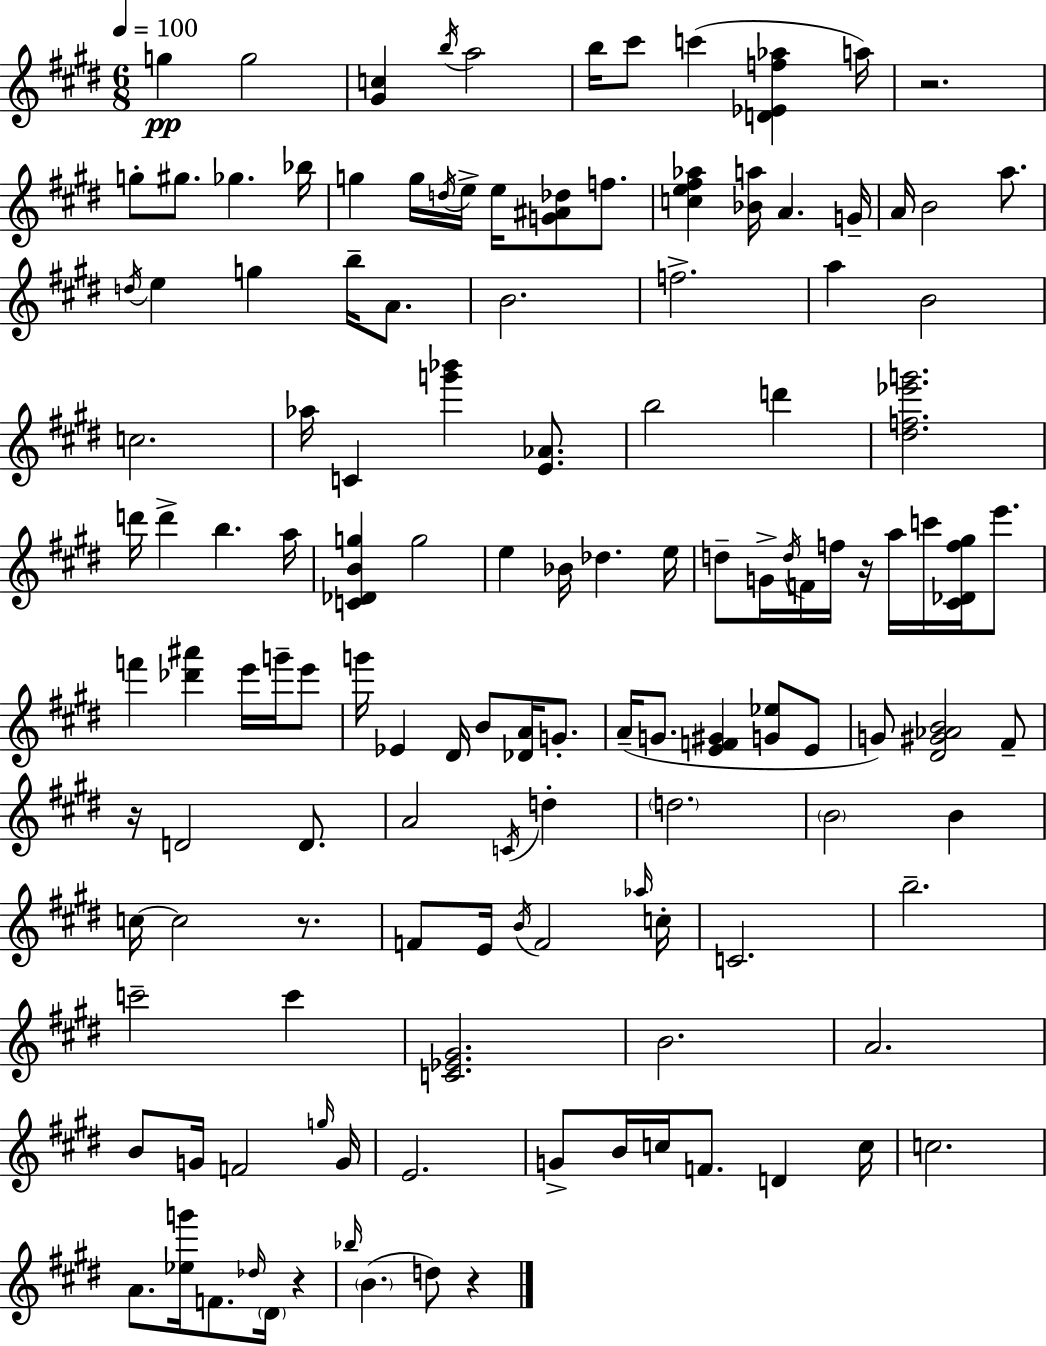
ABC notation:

X:1
T:
M:6/8
L:1/8
Q:1/4=100
K:E
!pp!=g2 =g4 | [G=c]2 {/b/2} a4 | b/2 c' (=c'2 [=D_E=f_a]2 =a/2) | z6 |
.=g ^g3/2 _g3 _b/2 | =g2 =g/2 {/=d/2} !accent!e/2 e/2 [=G^A_d] =f3/2 | [=cef_a]2 [_B=a]/2 =A3 !tenuto!=G/2 | A/2 B4 a3/2 |
{/=d/2} e2 =g2 !tenuto!b/2 A3/2 | B6 | !accent!=f6 | a2 B4 |
=c6 | _a/2 =C2 [=g'_b']2 [E_A]3/2 | b4 =d'2 | [d=f_e'=g']6 |
=d'/2 !accent!=d'2 b3 a/2 | [=C_DB=g]2 =g4 | e2 _B/2 _d3 e/2 | !tenuto!=d !accent!=G/2 {/=d/2} =F/2 =f/2 z/2 a/2 =c'/2 [^C_D=f^g]/2 e'3/2 |
=f'2 [_d'^a']2 e'/2 !tenuto!=g'/2 e' | =g'/2 _E2 D/2 B [_DA]/2 .=G3/2 | (!tenuto!A/2 =G3/2 [E=F^G]2 [=G_e] =E | =G) [D^G_AB]4 !tenuto!F |
z/2 =D4 =D3/2 | A4 {/=C/2} .=d2 | =d6 | B4 B2 |
=c/2- =c4 z3/2 | =F E/2 {/B/2} =F4 {_a/2} .=c/2 | =C6 | !tenuto!b6 |
!tenuto!=c'4 =c'2 | [=C_EG]6 | B6 | A6 |
B =G/2 =F4 {=g/2} =G/2 | E6 | !accent!=G B/2 =c/2 =F3/2 =D2 =c/2 | =c6 |
A3/2 [_e=g']/2 =F3/2 {_d/2} ^D/2 z2 | {_b/2} (=B3 =d) z2 |]